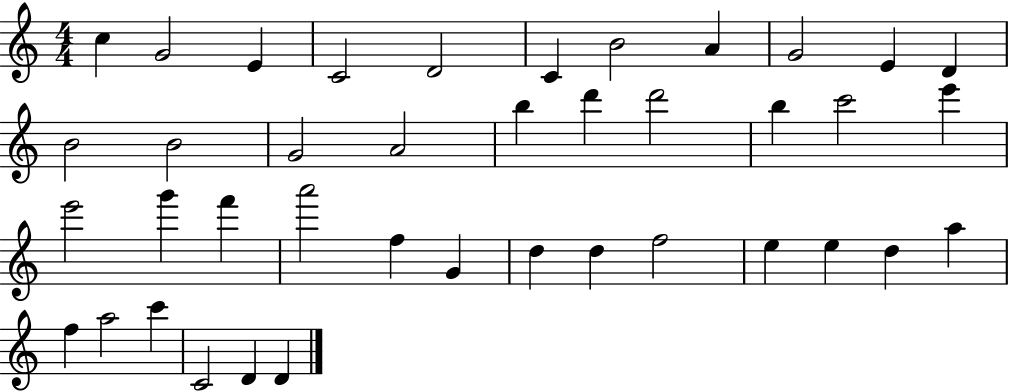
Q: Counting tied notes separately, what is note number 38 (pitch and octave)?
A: C4